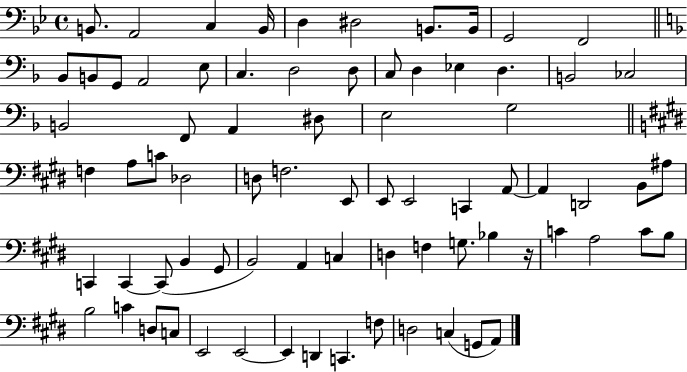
{
  \clef bass
  \time 4/4
  \defaultTimeSignature
  \key bes \major
  b,8. a,2 c4 b,16 | d4 dis2 b,8. b,16 | g,2 f,2 | \bar "||" \break \key f \major bes,8 b,8 g,8 a,2 e8 | c4. d2 d8 | c8 d4 ees4 d4. | b,2 ces2 | \break b,2 f,8 a,4 dis8 | e2 g2 | \bar "||" \break \key e \major f4 a8 c'8 des2 | d8 f2. e,8 | e,8 e,2 c,4 a,8~ | a,4 d,2 b,8 ais8 | \break c,4 c,4~ c,8( b,4 gis,8 | b,2) a,4 c4 | d4 f4 g8. bes4 r16 | c'4 a2 c'8 b8 | \break b2 c'4 d8 c8 | e,2 e,2~ | e,4 d,4 c,4. f8 | d2 c4( g,8 a,8) | \break \bar "|."
}